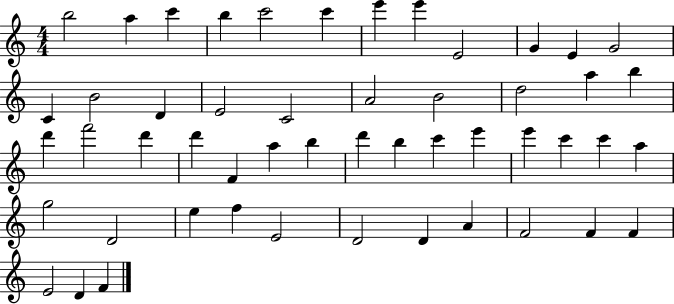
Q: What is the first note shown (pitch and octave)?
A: B5